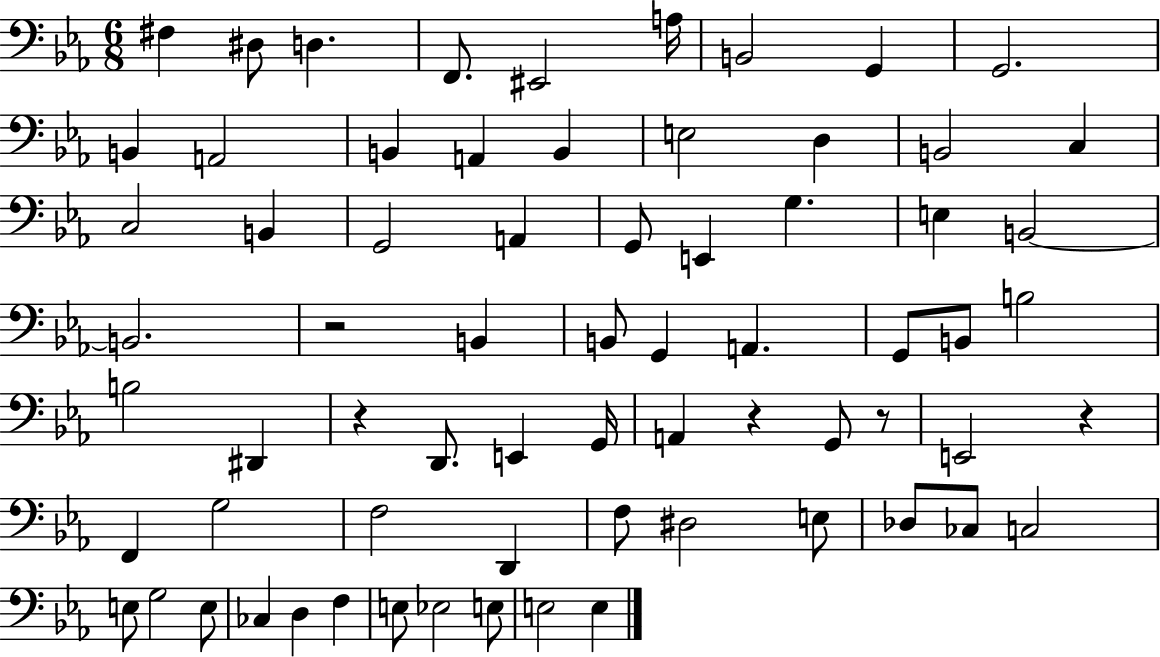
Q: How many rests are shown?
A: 5